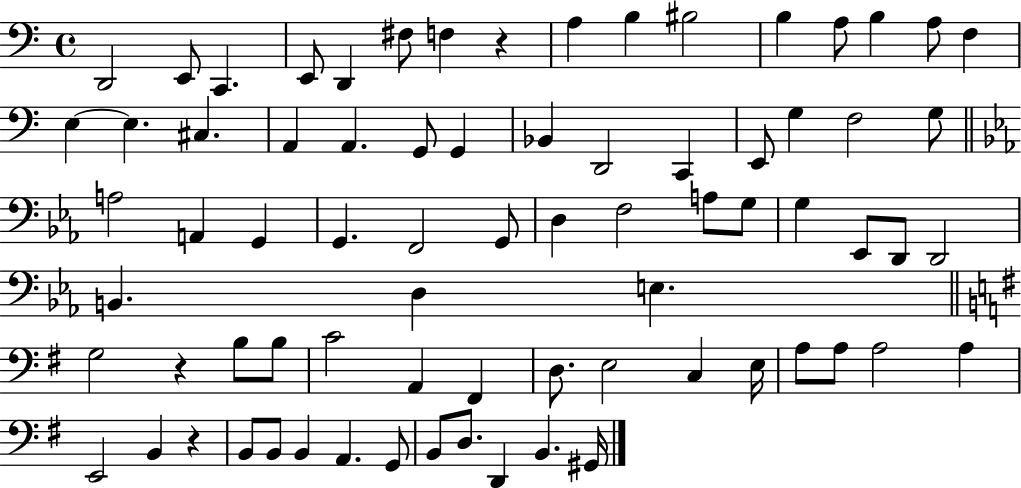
D2/h E2/e C2/q. E2/e D2/q F#3/e F3/q R/q A3/q B3/q B#3/h B3/q A3/e B3/q A3/e F3/q E3/q E3/q. C#3/q. A2/q A2/q. G2/e G2/q Bb2/q D2/h C2/q E2/e G3/q F3/h G3/e A3/h A2/q G2/q G2/q. F2/h G2/e D3/q F3/h A3/e G3/e G3/q Eb2/e D2/e D2/h B2/q. D3/q E3/q. G3/h R/q B3/e B3/e C4/h A2/q F#2/q D3/e. E3/h C3/q E3/s A3/e A3/e A3/h A3/q E2/h B2/q R/q B2/e B2/e B2/q A2/q. G2/e B2/e D3/e. D2/q B2/q. G#2/s